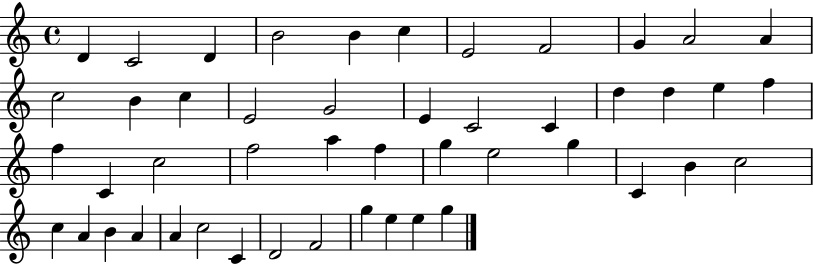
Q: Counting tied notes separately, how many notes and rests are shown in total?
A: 48